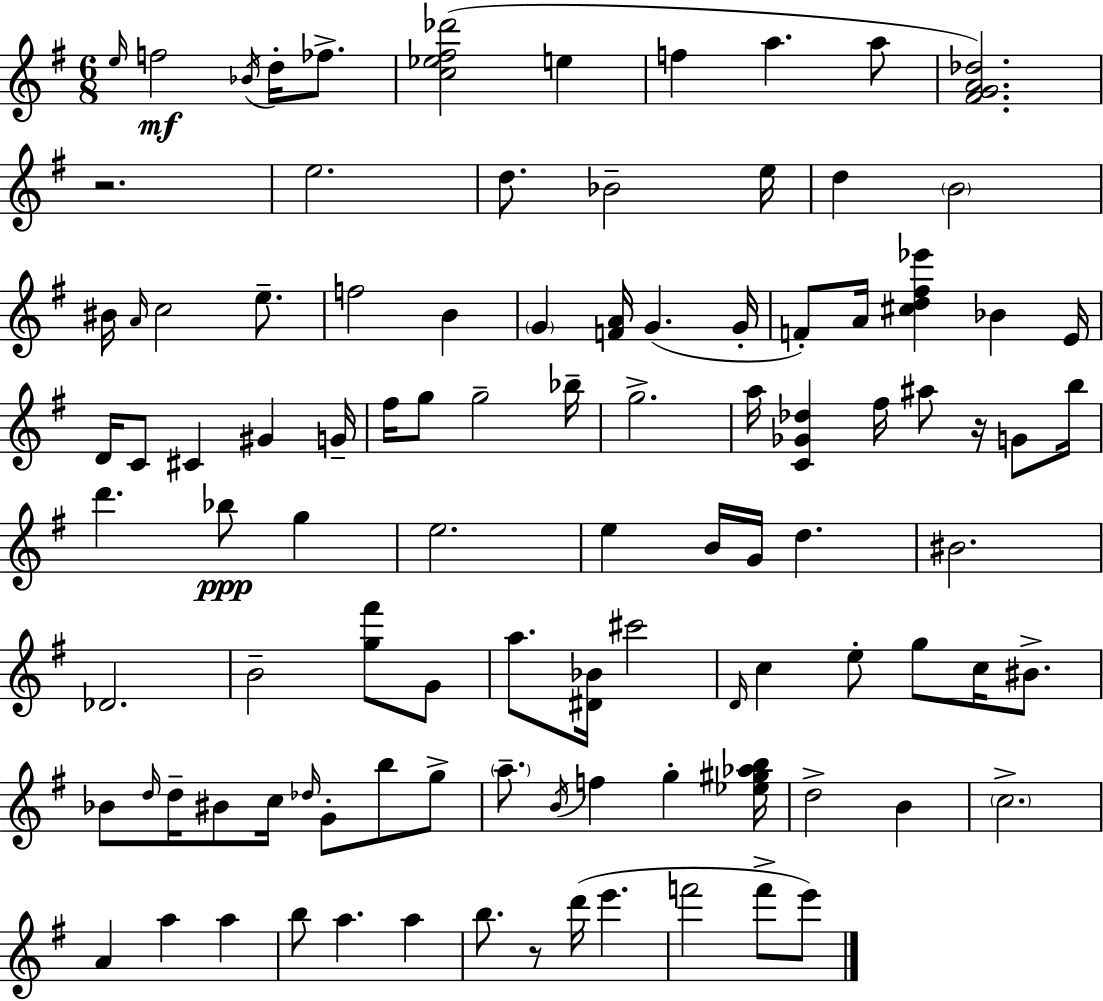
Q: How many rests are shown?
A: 3